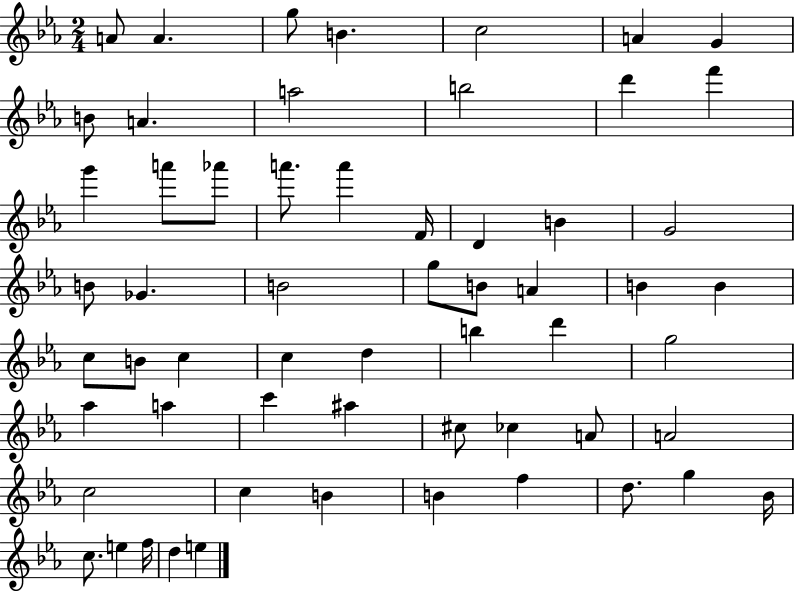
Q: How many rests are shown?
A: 0